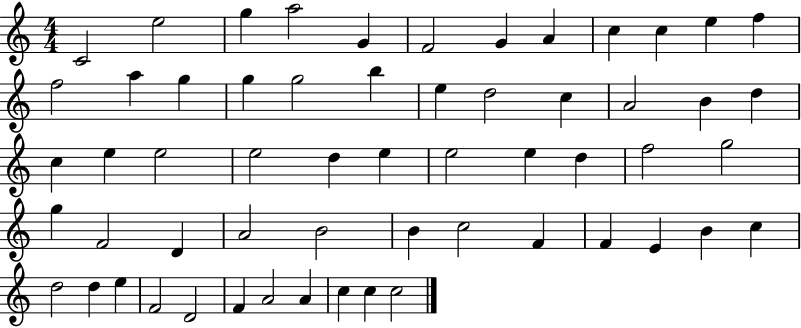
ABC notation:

X:1
T:
M:4/4
L:1/8
K:C
C4 e4 | g2 a4 G2 | F4 G2 A2 | c2 c2 e2 f2 |
f4 a2 g2 | g2 g4 b2 | e2 d4 c2 | A4 B2 d2 |
c2 e2 e4 | e4 d2 e2 | e4 e2 d2 | f4 g4 |
g2 F4 D2 | A4 B4 | B2 c4 F2 | F2 E2 B2 c2 |
d4 d2 e2 | F4 D4 | F2 A4 A2 | c2 c2 c4 |]